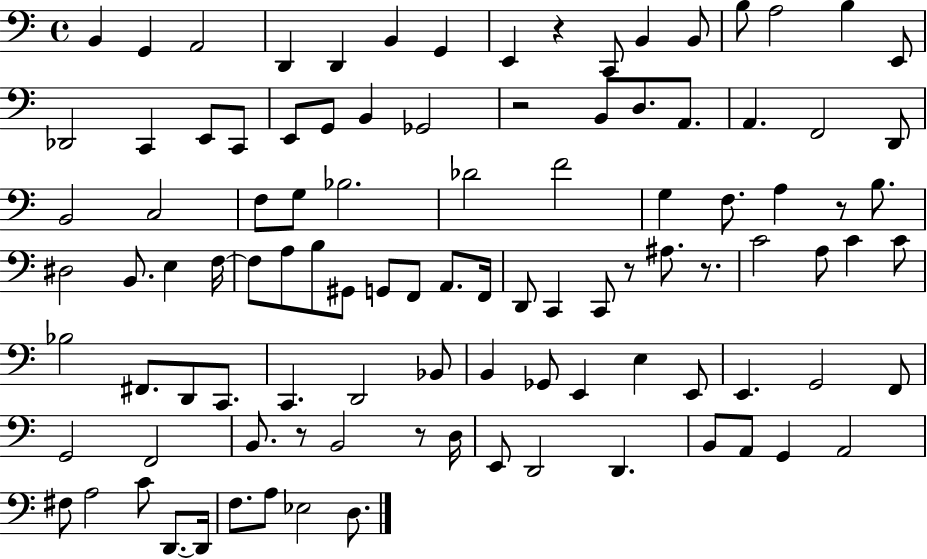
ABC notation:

X:1
T:
M:C
L:1/8
K:C clef=bass
B,,2 G,,2 A,,4 | D,,2 D,,2 B,,2 G,,2 | E,,2 z2 C,, B,,2 B,, | B, A,4 B,2 E,, |
_D,,4 C,,2 E,, C,, | E,, G,, B,,2 _G,,4 | z4 B,, D,3/2 A,,3/2 | A,,3 F,,4 D,, |
B,,4 C,4 | F, G, _B,6 | _D4 F4 | G,2 F,3/2 A,2 z B,3/2 |
^D,4 B,,3/2 E,2 F,/2- | F, A, B, ^G,, =G,, F,, A,,3/2 F,,/2 | D,, C,,2 C,, z ^A,3/2 z3/2 | C4 A, C2 C |
_B,4 ^F,,3/2 D,, C,,3/2 | C,,3 D,,4 _B,, | B,,2 _G,, E,,2 E,2 E,, | E,,3 G,,4 F,, |
G,,4 F,,4 | B,,3/2 z B,,4 z D,/2 | E,, D,,4 D,,3 | B,, A,, G,,2 A,,4 |
^F, A,4 C D,,3/2- D,,/2 | F,3/2 A, _E,4 D,3/2 |]